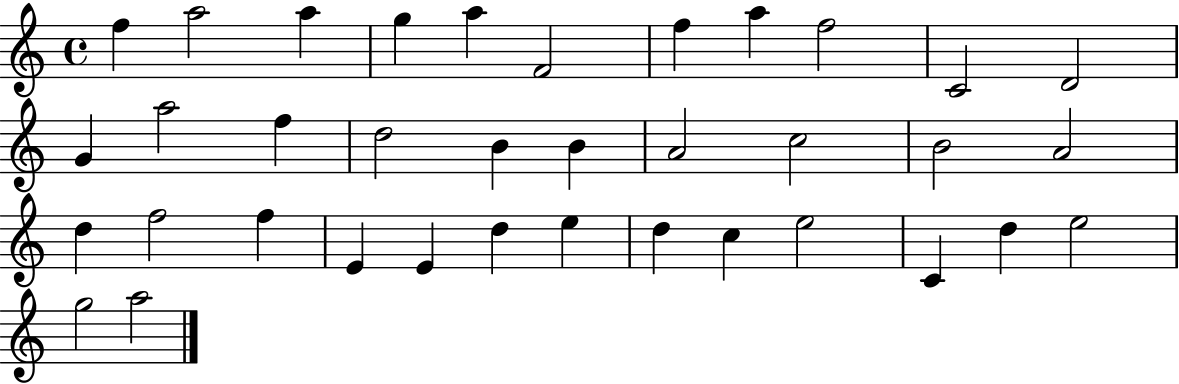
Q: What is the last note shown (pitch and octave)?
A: A5